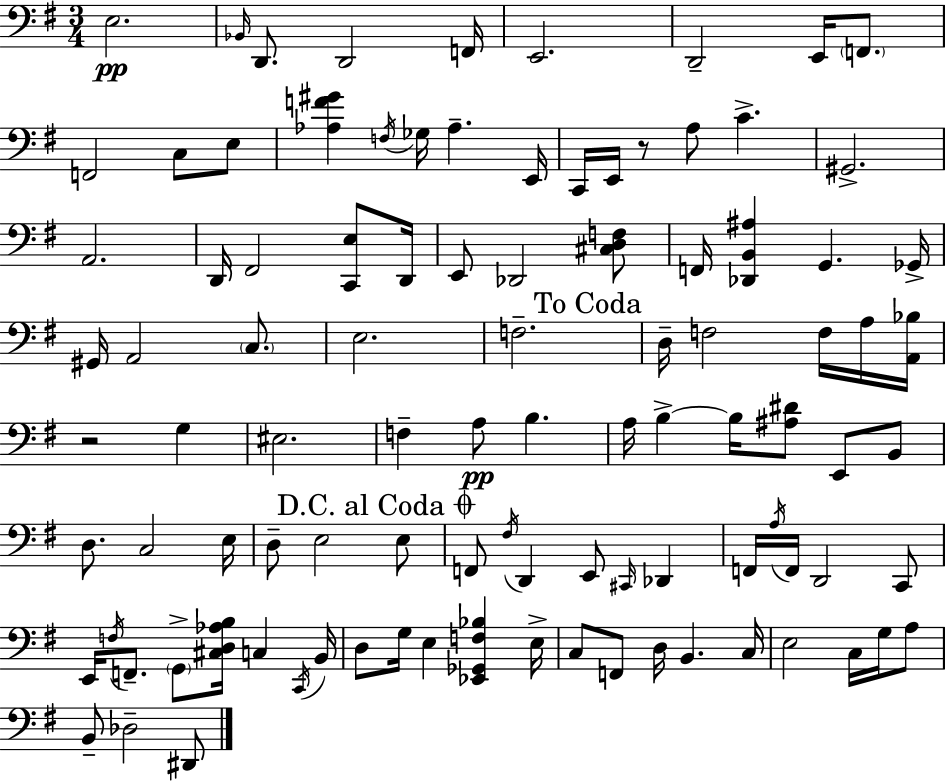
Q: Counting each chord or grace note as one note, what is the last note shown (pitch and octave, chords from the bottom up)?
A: D#2